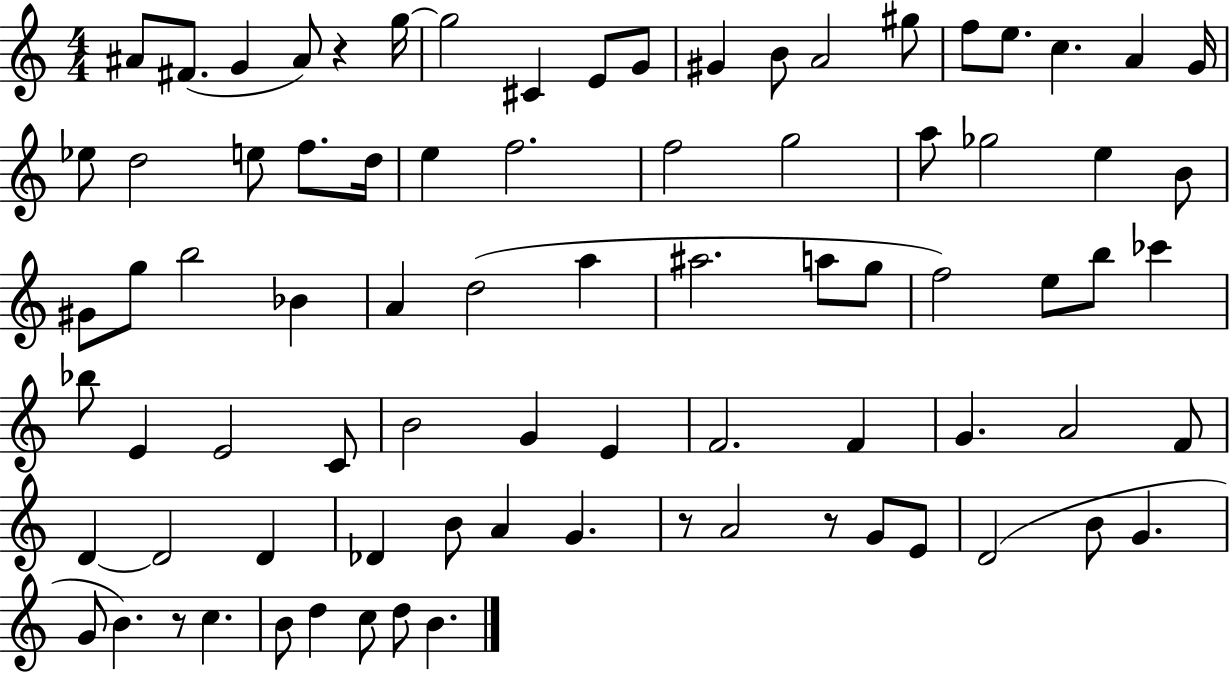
X:1
T:
M:4/4
L:1/8
K:C
^A (^F3/2 G2 ^A) z2 g/2- | g4 ^C2 E G | ^G2 B A4 ^g | f e3/2 c3 A2 G/2 |
_e d4 =e f3/2 d/2 | e2 f6 | f4 g4 | a _g4 e2 B |
^G =g b4 _B2 | A2 (d4 a2 | ^a6 =a g | f4) e b _c'2 |
_b E2 E4 C | B4 G2 E2 | F6 F2 | G3 A4 F |
D2- D4 D2 | _D2 B A2 G3 | z A4 z G E | (D4 B G3 |
G B3) z c3 | B d2 c d B3 |]